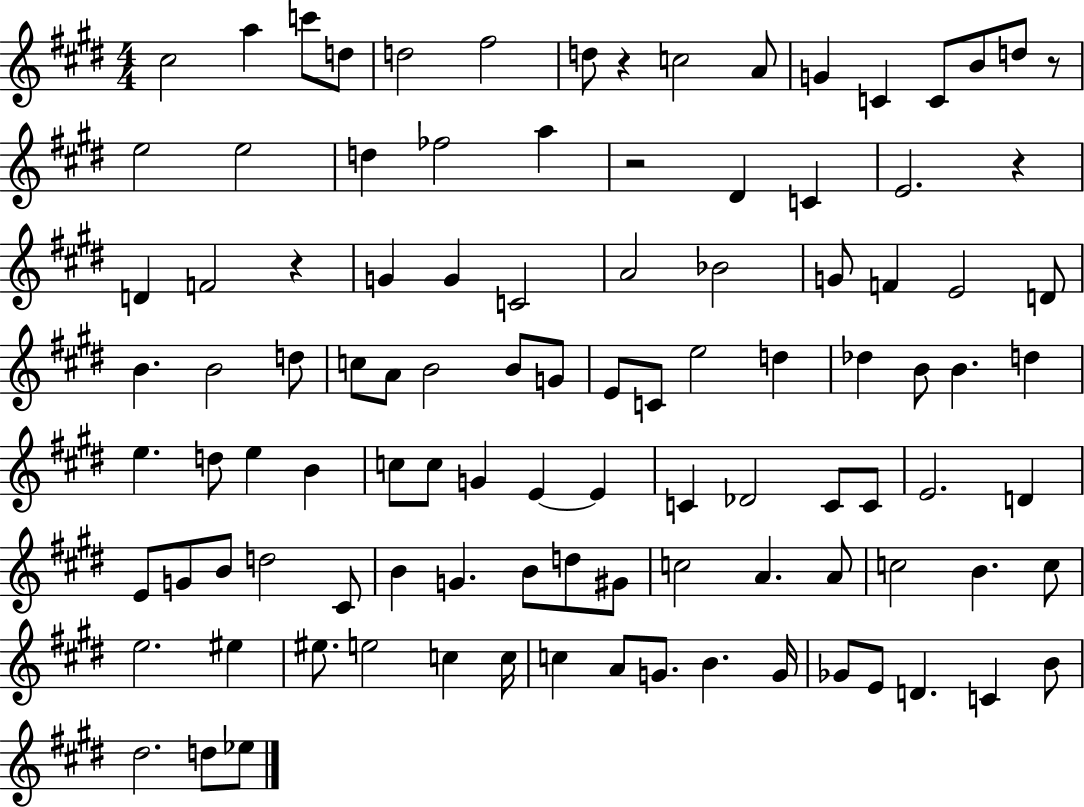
X:1
T:
M:4/4
L:1/8
K:E
c4 a2 =c' =d | =d4 f4 | =d z2 =c4 A | =G2 =C2 =C B =d z |
e4 e4 | =d2 _f4 a2 | z4 D2 =C2 | E6 z2 |
=D2 =F4 z2 | =G2 =G2 =C4 | A4 _B4 | =G =F2 E4 =D |
B3 B4 =d | =c A B4 B =G | E =C e4 =d2 | _d2 B B3 =d2 |
e3 =d e2 B2 | =c =c =G2 E2- E2 | =C2 _D4 =C =C | E6 =D2 |
E =G B =d4 C | B2 =G3 B =d ^G | =c4 A3 A | =c4 B3 =c |
e6 ^e2 | ^e3/2 =e4 =c2 =c/2 | =c2 A =G3/2 B3 =G/2 | _G E =D3 =C2 B |
d6 =d _e |]